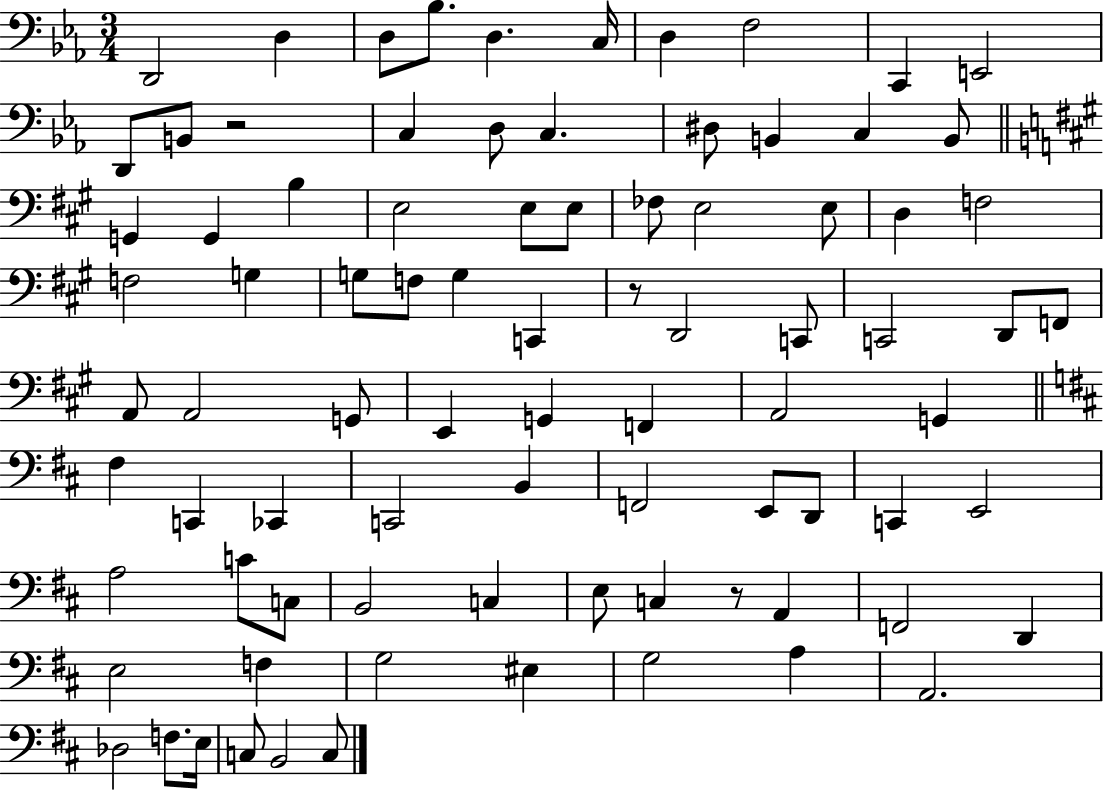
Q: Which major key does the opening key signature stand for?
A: Eb major